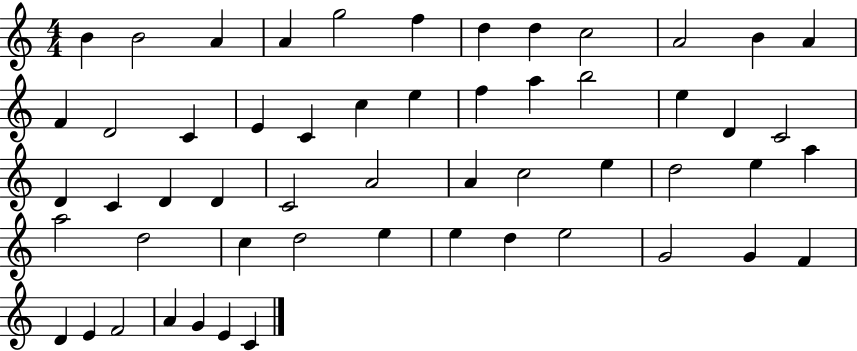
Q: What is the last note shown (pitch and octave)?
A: C4